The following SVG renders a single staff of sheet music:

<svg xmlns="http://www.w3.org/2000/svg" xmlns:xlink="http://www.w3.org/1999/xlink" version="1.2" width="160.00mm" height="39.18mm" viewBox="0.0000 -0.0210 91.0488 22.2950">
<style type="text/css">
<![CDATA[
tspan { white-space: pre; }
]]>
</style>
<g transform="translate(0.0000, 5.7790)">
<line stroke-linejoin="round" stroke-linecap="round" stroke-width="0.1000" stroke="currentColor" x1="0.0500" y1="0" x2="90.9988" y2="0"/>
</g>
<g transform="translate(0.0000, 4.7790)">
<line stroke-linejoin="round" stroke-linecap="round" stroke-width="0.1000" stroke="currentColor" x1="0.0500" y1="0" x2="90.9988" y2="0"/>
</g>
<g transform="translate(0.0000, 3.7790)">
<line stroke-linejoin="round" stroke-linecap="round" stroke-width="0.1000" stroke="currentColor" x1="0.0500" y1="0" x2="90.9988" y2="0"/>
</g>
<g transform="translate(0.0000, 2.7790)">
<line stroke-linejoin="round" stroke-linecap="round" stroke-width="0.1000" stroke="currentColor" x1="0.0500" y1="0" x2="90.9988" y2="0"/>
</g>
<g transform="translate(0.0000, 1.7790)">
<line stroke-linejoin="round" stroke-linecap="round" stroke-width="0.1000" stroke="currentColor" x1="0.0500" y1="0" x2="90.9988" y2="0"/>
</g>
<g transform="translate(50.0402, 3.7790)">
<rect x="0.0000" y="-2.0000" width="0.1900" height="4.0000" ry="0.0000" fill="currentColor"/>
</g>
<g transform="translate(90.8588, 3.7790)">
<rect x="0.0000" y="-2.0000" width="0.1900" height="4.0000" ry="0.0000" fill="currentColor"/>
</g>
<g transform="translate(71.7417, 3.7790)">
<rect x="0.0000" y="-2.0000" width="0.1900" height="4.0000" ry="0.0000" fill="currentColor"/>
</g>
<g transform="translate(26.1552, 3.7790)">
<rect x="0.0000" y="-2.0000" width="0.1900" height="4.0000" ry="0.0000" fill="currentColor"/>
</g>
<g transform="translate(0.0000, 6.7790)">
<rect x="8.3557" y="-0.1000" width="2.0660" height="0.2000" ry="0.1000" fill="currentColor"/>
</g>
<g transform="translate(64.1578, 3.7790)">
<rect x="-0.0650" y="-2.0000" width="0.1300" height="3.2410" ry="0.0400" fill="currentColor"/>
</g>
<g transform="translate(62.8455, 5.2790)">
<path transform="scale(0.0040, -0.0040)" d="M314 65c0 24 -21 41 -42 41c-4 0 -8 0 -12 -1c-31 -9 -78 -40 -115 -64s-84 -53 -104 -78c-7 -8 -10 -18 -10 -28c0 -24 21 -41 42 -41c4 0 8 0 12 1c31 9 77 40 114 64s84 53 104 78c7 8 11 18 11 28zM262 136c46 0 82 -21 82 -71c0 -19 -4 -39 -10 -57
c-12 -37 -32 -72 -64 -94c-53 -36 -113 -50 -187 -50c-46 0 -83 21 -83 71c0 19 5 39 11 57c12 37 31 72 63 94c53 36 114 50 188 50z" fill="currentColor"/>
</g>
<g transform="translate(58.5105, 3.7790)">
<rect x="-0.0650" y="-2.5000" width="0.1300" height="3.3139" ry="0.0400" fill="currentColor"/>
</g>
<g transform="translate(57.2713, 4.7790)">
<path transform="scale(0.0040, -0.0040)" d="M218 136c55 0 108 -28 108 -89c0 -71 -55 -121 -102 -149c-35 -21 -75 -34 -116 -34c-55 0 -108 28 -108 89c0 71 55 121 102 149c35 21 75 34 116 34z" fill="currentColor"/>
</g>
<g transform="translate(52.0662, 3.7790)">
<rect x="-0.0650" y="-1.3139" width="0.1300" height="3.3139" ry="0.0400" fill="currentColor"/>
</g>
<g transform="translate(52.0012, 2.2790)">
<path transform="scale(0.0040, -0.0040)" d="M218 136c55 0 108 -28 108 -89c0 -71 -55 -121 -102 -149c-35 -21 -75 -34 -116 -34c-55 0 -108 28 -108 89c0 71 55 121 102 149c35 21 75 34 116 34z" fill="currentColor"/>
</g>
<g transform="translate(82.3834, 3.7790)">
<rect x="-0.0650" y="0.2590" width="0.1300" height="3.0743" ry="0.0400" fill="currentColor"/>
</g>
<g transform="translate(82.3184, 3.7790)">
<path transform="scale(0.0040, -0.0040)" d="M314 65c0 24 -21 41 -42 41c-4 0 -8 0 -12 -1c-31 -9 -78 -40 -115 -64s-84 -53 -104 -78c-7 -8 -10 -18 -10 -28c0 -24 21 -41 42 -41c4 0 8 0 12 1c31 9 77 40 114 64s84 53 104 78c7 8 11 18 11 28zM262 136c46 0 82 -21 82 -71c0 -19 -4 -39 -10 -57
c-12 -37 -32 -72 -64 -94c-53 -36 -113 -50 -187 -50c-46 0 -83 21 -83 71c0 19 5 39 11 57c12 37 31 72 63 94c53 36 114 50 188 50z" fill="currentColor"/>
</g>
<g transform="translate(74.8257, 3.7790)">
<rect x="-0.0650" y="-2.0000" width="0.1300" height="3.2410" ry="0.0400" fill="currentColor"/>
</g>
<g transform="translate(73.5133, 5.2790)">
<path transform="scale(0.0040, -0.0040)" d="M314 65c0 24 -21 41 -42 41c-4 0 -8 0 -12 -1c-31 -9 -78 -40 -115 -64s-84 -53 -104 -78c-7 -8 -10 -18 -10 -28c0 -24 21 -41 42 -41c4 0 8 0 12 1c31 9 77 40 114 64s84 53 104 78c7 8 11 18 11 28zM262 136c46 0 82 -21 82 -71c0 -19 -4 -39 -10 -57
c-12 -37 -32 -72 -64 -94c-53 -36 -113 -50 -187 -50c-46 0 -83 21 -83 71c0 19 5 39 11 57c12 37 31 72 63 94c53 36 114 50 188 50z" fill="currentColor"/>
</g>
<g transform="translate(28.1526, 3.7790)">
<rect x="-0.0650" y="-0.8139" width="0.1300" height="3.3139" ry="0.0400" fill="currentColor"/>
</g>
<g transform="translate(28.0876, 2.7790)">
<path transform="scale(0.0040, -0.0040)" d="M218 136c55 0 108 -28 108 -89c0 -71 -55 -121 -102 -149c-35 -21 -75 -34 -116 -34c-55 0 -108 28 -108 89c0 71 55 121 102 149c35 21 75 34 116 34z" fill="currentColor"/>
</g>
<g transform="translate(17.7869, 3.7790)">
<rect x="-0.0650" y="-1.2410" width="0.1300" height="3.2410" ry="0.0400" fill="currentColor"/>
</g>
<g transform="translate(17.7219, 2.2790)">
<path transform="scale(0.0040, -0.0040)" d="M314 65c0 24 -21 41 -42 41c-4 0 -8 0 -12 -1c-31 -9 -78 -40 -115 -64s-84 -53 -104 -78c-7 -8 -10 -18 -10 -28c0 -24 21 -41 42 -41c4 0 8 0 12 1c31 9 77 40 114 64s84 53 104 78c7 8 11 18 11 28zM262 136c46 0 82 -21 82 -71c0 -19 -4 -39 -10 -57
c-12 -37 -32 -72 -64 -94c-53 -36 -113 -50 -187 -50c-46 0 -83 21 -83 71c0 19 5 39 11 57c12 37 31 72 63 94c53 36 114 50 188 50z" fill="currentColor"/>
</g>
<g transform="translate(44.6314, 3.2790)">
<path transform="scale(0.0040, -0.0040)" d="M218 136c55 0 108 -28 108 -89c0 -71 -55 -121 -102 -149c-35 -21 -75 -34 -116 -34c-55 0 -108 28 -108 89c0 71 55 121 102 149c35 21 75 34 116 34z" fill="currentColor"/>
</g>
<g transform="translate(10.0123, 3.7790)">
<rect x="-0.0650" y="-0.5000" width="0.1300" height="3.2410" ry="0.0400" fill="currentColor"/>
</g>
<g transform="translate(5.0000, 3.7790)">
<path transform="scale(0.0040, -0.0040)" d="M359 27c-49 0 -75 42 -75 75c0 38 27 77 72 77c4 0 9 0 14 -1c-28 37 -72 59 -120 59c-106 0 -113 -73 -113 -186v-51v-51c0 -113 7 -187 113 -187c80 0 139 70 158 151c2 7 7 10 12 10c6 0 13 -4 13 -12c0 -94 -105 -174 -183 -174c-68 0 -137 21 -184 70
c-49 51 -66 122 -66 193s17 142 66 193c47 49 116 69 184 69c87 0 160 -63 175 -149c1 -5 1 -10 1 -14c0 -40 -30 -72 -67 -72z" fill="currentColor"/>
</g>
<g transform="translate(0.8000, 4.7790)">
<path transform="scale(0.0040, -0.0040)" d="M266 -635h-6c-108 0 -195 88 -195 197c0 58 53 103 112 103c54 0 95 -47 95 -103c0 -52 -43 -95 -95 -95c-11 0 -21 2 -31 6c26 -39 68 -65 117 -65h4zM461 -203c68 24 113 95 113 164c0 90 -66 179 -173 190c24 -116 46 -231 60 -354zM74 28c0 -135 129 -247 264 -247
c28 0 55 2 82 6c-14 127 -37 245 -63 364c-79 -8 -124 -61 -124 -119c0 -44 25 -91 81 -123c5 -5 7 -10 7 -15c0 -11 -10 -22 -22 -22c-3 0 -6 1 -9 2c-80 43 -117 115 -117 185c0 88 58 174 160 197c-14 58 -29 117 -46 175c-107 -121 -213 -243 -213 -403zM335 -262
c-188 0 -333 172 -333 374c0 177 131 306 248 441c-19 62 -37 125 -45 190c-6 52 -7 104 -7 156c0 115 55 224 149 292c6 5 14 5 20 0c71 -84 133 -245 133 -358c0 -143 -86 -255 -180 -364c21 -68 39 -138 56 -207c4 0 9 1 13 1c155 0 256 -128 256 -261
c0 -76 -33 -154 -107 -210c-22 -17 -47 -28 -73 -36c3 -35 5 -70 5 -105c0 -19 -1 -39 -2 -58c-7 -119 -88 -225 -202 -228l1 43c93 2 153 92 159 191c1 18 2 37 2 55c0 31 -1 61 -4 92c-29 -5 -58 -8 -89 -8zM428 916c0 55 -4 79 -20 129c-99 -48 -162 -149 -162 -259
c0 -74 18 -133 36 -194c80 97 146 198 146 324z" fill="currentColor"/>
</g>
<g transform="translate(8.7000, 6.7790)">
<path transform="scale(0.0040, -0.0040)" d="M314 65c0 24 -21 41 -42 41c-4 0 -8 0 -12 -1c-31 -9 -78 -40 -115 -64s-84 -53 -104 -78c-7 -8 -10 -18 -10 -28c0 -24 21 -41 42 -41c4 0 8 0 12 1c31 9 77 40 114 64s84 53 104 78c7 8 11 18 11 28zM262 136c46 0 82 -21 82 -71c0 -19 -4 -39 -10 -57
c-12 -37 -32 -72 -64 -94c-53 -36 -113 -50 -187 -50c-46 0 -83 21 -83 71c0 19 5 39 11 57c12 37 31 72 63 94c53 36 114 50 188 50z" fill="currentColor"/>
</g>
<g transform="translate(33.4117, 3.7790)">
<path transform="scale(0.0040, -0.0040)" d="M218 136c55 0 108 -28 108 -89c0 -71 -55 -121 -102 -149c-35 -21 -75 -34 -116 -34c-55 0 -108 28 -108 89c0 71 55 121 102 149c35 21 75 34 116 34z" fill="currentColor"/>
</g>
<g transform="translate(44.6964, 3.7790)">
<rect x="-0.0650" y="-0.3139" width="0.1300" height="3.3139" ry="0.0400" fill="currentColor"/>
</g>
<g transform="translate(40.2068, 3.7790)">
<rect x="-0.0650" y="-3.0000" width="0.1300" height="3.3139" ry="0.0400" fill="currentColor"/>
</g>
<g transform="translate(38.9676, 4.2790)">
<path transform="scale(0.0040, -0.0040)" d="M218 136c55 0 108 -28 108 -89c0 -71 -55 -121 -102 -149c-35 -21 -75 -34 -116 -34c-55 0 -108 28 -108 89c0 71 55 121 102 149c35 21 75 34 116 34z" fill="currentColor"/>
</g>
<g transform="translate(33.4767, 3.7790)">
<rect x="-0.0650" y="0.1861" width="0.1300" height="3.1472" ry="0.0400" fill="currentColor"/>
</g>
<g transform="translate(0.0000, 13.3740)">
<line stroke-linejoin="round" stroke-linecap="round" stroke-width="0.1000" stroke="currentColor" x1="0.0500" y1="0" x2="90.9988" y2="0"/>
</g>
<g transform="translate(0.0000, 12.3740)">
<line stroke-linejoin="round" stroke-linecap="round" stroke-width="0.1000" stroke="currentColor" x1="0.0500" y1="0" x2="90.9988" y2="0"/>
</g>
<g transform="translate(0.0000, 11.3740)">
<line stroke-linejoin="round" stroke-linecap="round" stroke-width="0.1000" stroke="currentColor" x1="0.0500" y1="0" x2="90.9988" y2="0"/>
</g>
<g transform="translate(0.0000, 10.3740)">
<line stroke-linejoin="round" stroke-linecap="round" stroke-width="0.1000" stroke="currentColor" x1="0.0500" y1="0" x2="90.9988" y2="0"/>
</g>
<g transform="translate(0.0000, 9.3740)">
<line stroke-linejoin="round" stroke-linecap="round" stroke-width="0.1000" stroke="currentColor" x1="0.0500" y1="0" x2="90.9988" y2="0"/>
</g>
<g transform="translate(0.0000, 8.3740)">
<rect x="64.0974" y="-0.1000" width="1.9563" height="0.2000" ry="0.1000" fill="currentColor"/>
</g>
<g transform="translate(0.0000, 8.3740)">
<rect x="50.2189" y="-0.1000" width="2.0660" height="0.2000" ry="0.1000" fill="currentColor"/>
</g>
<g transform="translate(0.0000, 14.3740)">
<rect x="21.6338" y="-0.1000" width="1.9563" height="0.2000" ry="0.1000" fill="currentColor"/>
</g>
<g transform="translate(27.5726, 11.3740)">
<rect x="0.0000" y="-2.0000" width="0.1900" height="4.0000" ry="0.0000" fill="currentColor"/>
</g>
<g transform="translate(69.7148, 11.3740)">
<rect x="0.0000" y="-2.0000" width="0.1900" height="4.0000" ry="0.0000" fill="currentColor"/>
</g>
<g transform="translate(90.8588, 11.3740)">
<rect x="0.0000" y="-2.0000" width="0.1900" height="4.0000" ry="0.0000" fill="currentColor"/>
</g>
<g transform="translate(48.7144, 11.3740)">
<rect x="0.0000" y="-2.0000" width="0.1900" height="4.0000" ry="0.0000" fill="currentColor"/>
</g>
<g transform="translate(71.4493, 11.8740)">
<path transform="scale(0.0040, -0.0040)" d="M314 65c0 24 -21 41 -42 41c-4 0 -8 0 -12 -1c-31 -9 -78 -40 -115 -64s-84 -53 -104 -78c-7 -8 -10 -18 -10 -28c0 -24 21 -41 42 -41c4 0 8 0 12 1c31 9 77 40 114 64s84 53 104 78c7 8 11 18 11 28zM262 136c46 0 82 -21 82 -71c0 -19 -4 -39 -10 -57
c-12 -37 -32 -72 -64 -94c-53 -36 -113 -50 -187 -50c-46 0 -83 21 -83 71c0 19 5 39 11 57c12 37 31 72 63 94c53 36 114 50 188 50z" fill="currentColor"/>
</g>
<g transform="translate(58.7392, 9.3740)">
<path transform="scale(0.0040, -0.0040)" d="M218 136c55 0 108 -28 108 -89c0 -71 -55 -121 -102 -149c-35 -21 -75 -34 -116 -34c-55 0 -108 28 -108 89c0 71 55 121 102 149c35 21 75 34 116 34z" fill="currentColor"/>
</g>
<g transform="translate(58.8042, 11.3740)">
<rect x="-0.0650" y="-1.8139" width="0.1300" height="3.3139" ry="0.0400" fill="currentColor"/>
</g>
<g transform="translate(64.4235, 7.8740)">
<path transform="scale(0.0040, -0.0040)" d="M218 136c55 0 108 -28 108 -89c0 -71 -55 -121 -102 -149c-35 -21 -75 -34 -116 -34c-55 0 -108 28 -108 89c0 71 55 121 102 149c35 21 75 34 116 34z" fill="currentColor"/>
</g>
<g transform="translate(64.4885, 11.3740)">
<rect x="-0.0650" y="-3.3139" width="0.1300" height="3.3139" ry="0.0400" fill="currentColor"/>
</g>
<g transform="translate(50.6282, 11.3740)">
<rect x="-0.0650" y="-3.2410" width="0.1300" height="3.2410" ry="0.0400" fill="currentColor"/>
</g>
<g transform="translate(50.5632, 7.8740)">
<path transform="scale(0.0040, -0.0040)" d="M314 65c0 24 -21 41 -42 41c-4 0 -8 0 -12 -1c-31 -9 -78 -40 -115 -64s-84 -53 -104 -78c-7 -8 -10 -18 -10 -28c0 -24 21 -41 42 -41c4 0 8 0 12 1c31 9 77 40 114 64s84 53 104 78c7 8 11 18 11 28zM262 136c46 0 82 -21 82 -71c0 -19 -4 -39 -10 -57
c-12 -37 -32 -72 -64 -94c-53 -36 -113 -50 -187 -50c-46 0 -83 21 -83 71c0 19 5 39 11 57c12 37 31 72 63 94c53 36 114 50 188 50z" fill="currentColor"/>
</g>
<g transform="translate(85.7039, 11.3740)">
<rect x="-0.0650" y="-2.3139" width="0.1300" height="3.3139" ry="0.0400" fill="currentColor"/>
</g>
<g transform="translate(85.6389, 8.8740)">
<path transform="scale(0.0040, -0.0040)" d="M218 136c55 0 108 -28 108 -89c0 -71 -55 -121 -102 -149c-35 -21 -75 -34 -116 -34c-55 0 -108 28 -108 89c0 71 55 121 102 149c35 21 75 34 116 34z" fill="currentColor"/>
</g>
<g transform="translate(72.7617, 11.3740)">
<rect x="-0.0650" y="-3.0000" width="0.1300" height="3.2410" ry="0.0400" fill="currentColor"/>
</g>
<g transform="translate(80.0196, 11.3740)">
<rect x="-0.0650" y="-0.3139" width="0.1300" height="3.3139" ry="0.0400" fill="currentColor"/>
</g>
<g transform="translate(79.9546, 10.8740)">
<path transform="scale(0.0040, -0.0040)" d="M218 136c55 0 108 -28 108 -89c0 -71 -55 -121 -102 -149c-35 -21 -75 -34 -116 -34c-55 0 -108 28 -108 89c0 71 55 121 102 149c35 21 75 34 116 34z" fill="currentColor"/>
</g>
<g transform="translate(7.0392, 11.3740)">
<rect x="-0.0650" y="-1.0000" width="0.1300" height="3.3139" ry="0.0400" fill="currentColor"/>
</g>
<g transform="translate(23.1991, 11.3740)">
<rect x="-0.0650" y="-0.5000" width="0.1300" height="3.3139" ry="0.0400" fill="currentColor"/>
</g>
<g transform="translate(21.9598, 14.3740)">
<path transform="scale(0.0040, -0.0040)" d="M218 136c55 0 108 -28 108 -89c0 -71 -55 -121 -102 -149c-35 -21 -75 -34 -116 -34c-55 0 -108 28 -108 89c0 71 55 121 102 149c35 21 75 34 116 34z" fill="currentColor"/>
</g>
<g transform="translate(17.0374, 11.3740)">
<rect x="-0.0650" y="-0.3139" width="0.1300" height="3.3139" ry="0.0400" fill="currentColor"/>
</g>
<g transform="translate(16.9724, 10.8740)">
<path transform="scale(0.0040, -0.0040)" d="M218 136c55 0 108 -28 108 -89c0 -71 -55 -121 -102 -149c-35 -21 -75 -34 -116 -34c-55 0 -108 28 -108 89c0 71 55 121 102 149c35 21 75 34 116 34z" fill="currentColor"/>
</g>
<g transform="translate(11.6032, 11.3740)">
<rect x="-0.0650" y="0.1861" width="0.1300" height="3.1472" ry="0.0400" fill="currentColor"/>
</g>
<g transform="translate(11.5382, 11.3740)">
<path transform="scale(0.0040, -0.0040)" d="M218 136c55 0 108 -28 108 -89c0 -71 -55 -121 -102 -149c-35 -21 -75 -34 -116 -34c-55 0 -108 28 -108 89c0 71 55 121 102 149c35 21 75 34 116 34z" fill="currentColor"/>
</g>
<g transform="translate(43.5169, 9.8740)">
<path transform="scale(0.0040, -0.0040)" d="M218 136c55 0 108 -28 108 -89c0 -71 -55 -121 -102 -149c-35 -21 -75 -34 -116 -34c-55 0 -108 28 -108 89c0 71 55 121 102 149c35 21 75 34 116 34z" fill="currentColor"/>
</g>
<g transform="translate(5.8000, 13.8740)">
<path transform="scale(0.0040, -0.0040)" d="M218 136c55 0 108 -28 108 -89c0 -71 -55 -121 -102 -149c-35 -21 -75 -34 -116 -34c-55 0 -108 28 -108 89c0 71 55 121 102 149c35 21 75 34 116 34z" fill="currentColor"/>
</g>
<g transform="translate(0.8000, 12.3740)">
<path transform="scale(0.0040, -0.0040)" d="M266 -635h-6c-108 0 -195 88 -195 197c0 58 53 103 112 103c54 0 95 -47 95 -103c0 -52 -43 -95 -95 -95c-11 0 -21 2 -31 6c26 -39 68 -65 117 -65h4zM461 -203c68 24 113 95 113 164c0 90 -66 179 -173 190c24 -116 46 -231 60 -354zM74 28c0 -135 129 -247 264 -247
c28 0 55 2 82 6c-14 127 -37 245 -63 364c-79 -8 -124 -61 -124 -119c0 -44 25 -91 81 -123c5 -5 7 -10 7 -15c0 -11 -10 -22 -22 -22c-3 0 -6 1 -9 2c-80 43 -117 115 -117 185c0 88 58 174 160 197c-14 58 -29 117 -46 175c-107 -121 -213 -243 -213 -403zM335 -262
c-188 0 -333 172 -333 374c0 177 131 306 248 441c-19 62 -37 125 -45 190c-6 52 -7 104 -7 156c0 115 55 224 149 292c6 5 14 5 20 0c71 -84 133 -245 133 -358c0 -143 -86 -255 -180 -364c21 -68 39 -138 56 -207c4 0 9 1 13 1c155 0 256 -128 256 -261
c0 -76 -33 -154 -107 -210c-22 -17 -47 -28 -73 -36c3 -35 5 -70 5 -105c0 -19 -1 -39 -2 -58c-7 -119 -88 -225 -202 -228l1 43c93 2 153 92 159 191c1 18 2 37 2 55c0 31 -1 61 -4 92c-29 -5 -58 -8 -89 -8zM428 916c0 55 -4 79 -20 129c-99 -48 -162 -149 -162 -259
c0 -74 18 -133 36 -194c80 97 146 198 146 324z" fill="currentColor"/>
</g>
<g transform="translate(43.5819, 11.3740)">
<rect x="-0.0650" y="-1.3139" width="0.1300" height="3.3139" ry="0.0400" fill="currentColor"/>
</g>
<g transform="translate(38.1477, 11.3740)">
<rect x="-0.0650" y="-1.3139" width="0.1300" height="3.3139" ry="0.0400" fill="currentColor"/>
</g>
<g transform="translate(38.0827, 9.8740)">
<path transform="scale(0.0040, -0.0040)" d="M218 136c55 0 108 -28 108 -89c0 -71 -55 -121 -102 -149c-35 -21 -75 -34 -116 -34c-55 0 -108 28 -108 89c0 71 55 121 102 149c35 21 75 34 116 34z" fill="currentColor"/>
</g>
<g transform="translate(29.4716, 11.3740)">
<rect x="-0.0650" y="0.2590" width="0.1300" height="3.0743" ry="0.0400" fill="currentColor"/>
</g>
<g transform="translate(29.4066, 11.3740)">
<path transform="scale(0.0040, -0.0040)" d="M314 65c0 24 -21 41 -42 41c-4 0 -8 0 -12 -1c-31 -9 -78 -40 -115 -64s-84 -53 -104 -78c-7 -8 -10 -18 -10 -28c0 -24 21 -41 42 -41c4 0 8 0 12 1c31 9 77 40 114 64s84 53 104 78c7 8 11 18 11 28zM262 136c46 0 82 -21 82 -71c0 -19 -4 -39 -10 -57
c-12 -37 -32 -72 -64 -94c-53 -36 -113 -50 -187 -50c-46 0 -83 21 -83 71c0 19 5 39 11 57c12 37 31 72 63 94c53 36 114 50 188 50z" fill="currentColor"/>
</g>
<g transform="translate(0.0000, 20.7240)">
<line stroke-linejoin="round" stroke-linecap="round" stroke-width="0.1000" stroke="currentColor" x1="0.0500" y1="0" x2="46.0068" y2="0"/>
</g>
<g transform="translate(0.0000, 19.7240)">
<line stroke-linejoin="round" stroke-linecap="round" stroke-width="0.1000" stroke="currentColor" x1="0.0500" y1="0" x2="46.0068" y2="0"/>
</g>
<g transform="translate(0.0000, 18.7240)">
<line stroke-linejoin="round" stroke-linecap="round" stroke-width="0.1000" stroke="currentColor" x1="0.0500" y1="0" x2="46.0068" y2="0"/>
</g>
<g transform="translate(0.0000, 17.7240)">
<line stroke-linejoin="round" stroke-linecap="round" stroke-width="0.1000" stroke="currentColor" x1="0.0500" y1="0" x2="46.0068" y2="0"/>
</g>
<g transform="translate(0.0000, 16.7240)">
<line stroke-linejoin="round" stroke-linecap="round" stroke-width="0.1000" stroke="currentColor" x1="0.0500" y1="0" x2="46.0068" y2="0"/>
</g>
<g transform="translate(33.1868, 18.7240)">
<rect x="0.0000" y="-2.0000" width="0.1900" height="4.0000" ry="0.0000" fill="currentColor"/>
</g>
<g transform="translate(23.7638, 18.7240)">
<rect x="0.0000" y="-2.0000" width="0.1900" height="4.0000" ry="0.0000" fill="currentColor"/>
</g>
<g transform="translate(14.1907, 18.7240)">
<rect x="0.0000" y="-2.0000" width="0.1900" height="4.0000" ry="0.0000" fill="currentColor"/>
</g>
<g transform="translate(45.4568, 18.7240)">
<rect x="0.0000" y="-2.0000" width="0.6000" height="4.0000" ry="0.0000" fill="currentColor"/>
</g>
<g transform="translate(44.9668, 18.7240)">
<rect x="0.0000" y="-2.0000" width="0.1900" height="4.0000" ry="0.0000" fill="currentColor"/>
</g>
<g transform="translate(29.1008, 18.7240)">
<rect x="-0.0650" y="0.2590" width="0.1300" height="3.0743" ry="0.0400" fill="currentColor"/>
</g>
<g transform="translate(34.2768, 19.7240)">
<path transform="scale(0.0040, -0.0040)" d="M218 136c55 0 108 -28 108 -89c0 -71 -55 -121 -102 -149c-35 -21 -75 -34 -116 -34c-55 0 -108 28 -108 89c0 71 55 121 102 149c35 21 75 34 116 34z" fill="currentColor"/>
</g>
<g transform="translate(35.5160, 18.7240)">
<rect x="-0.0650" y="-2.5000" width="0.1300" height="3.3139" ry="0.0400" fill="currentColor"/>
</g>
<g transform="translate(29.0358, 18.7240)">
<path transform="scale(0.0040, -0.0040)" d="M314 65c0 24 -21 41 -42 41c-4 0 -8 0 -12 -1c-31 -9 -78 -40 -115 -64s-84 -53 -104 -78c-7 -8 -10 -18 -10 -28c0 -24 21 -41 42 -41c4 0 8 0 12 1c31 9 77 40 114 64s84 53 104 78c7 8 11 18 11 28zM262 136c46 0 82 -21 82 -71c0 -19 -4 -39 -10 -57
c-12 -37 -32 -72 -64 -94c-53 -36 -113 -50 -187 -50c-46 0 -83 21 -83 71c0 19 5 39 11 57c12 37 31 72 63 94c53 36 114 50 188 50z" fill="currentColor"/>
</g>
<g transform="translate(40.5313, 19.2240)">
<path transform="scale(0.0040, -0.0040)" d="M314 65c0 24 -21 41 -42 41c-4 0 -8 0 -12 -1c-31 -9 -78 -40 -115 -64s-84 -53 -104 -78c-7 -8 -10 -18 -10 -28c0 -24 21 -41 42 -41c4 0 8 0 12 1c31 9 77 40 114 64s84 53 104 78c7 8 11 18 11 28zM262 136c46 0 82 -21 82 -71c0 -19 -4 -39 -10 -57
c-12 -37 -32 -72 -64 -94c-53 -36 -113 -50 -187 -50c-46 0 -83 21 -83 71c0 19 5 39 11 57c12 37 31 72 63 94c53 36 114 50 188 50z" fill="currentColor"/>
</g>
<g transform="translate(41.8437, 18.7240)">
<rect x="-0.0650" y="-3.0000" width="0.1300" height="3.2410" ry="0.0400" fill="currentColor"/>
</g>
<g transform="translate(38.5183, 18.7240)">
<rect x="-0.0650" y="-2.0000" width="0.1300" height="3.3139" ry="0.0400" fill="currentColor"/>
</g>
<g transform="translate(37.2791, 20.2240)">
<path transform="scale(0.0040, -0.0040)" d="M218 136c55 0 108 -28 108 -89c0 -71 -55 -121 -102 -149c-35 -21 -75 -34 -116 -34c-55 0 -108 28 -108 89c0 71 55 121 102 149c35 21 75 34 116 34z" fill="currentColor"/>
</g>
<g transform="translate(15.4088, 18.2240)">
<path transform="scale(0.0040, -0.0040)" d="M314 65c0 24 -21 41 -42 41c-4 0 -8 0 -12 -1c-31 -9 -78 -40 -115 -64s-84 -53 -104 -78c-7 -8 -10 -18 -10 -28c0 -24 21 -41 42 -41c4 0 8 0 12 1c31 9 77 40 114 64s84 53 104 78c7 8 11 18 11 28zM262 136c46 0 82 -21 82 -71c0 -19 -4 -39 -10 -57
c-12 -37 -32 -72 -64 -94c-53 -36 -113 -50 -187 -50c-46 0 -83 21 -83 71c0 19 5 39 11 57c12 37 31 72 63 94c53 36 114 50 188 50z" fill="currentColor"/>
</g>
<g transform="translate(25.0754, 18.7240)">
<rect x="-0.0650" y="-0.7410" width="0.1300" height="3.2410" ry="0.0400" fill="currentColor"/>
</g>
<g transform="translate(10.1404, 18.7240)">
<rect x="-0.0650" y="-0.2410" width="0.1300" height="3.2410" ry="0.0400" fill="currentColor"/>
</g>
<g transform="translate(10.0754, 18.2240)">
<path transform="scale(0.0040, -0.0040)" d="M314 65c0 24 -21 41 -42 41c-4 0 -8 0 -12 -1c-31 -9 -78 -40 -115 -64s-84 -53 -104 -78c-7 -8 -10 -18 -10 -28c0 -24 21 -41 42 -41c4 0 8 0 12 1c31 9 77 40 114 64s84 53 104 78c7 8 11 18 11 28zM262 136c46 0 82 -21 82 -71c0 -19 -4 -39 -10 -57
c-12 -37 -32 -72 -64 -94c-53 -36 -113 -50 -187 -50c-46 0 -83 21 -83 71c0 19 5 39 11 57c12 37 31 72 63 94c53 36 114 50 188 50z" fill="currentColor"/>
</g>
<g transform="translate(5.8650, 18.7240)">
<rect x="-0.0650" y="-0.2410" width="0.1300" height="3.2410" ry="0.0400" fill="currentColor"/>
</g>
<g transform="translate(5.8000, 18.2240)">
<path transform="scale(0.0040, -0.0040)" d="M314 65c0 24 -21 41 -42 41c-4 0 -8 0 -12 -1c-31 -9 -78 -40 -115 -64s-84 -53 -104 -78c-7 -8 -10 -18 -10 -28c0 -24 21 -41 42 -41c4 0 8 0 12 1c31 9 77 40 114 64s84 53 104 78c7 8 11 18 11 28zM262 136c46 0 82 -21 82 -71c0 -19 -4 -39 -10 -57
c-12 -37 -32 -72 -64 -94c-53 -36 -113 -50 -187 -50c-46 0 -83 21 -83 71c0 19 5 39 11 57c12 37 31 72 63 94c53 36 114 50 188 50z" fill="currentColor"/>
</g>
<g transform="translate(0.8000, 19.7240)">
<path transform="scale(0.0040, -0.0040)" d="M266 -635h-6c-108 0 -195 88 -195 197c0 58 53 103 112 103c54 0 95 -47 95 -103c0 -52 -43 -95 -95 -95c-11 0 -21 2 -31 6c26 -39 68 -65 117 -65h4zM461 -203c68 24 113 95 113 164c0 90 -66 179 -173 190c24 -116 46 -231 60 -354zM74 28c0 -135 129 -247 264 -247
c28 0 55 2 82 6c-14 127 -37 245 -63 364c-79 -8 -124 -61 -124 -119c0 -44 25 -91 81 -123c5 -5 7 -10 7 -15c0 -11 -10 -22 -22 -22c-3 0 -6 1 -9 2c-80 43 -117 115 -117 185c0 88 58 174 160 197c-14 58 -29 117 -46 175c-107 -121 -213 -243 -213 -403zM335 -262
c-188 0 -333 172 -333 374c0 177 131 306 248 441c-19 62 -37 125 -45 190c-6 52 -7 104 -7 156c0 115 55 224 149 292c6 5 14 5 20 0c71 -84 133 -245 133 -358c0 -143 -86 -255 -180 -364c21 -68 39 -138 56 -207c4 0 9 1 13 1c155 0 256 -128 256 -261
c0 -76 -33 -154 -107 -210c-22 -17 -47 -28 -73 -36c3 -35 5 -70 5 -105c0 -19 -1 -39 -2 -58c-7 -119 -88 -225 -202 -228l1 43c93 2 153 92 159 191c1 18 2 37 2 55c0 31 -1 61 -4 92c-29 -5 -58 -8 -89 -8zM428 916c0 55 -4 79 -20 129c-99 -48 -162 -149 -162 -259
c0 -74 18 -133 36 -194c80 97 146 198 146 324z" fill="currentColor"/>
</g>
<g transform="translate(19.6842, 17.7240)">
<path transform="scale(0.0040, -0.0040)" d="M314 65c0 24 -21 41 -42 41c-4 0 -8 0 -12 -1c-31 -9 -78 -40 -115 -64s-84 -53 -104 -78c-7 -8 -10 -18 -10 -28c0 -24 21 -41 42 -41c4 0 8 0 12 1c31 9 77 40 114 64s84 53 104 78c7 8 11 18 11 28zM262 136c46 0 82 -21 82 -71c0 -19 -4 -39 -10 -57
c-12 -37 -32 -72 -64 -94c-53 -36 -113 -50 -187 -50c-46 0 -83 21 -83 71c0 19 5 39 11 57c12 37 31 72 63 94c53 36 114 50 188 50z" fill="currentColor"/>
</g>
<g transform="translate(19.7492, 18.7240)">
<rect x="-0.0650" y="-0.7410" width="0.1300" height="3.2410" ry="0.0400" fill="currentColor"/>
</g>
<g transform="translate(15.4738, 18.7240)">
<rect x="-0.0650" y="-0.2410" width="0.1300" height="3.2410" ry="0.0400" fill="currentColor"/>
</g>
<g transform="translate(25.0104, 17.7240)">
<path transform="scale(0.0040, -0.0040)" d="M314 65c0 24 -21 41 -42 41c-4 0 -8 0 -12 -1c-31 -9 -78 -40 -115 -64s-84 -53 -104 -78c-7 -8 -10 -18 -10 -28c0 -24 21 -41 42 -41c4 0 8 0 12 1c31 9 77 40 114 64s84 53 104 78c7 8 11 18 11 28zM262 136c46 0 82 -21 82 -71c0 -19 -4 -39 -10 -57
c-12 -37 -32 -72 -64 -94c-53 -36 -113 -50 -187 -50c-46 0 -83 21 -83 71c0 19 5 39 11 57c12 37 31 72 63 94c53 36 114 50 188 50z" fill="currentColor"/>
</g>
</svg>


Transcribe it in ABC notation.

X:1
T:
M:C
L:1/8
K:C
C4 e4 | d2 B2 A2 c2 | e2 G2 F4 | F4 B4 |
D2 B2 c2 C2 | B4 e2 e2 | b4 f2 b2 | A4 c2 g2 |
c4 c4 | c4 d4 | d4 B4 | G2 F2 A4 |]